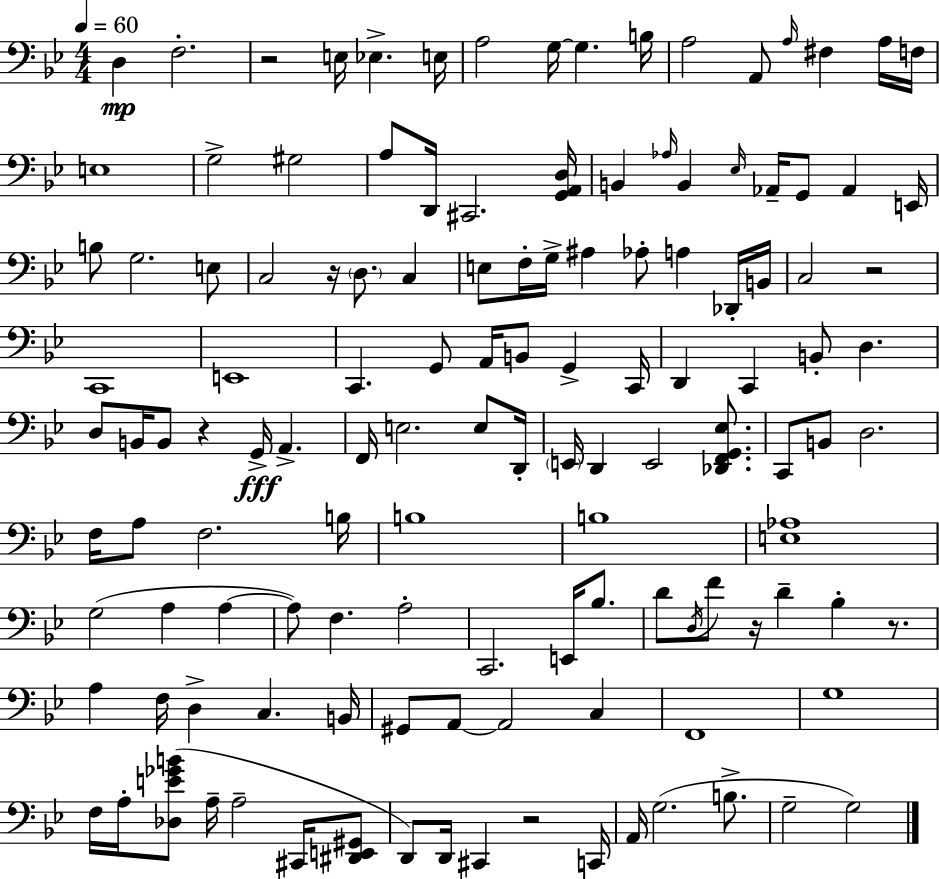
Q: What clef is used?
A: bass